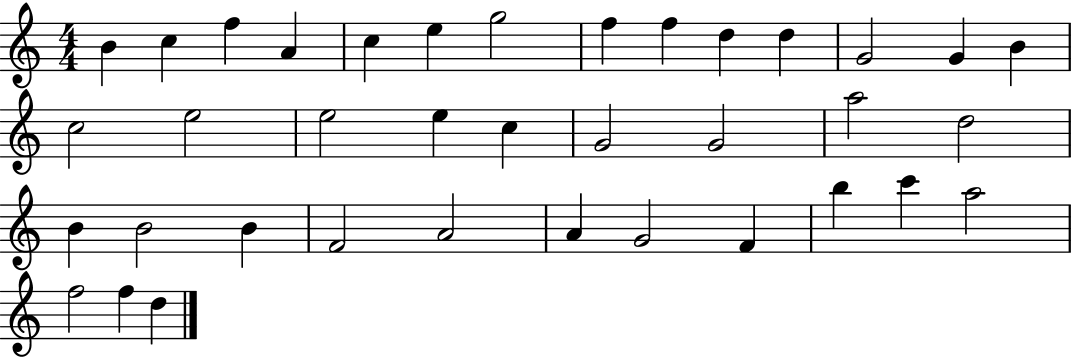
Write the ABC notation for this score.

X:1
T:
M:4/4
L:1/8
K:C
B2 c2 f2 A2 | c2 e2 g4 | f2 f2 d2 d2 | G4 G2 B2 |
c4 e4 | e4 e2 c2 | G4 G4 | a4 d4 |
B2 B4 B2 | F4 A4 | A2 G4 F2 | b2 c'2 a4 |
f4 f2 d2 |]